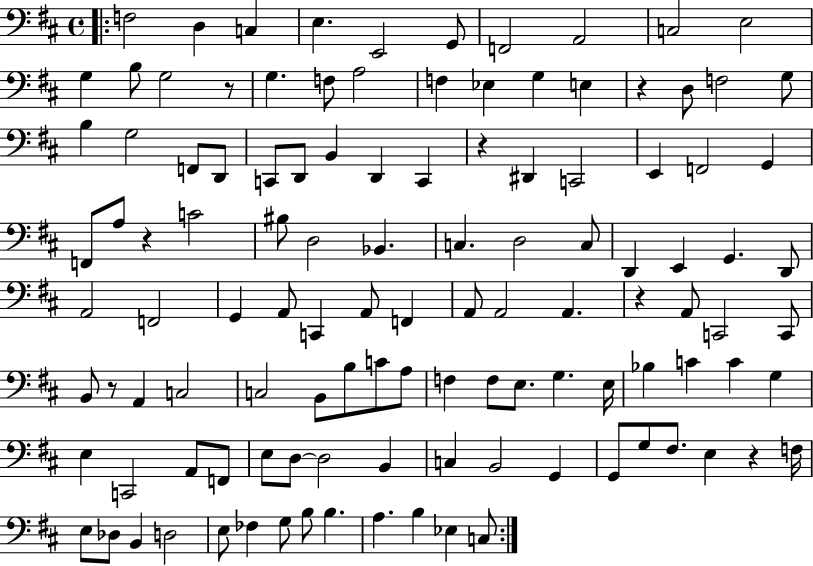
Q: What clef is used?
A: bass